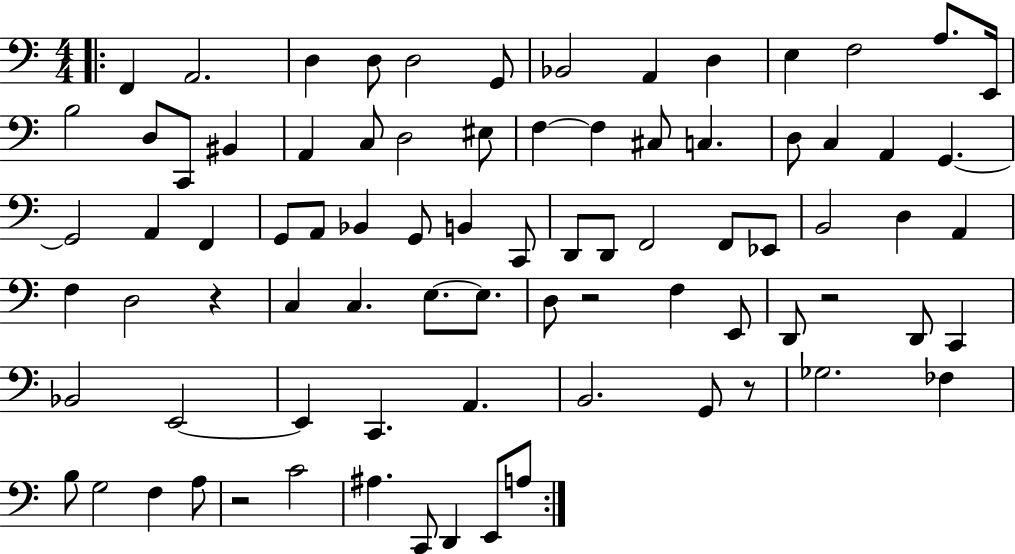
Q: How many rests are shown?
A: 5